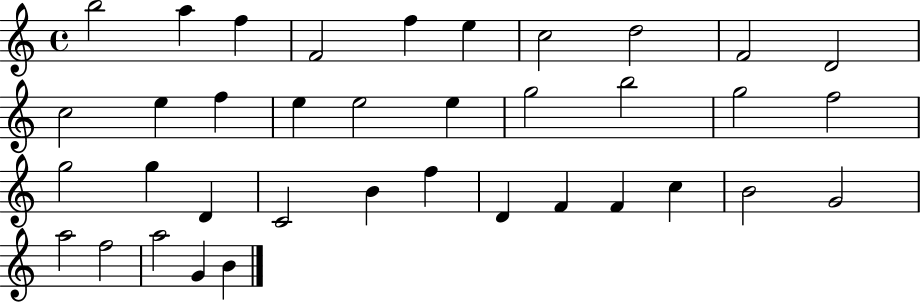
B5/h A5/q F5/q F4/h F5/q E5/q C5/h D5/h F4/h D4/h C5/h E5/q F5/q E5/q E5/h E5/q G5/h B5/h G5/h F5/h G5/h G5/q D4/q C4/h B4/q F5/q D4/q F4/q F4/q C5/q B4/h G4/h A5/h F5/h A5/h G4/q B4/q